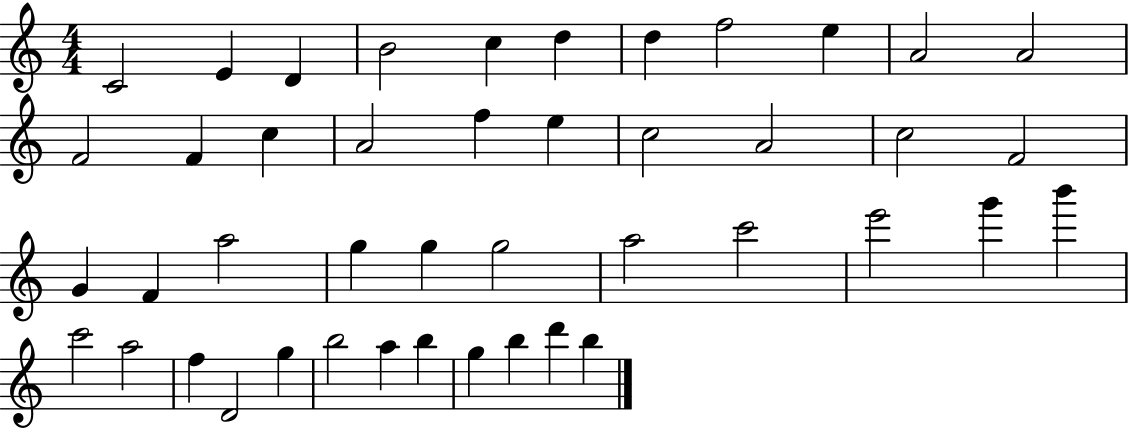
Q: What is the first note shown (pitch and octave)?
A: C4